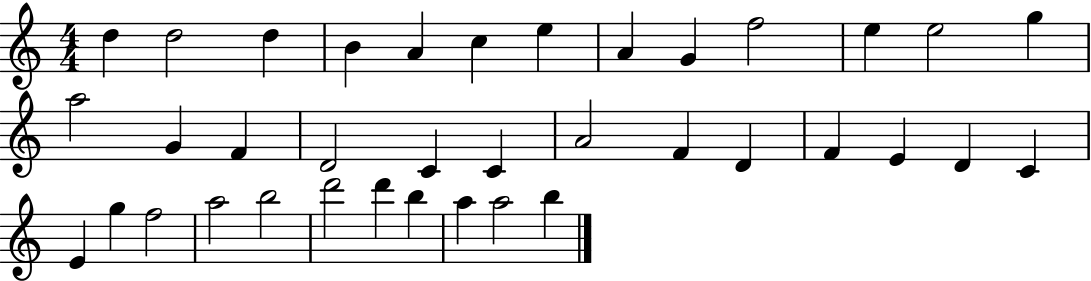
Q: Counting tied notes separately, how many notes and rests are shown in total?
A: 37